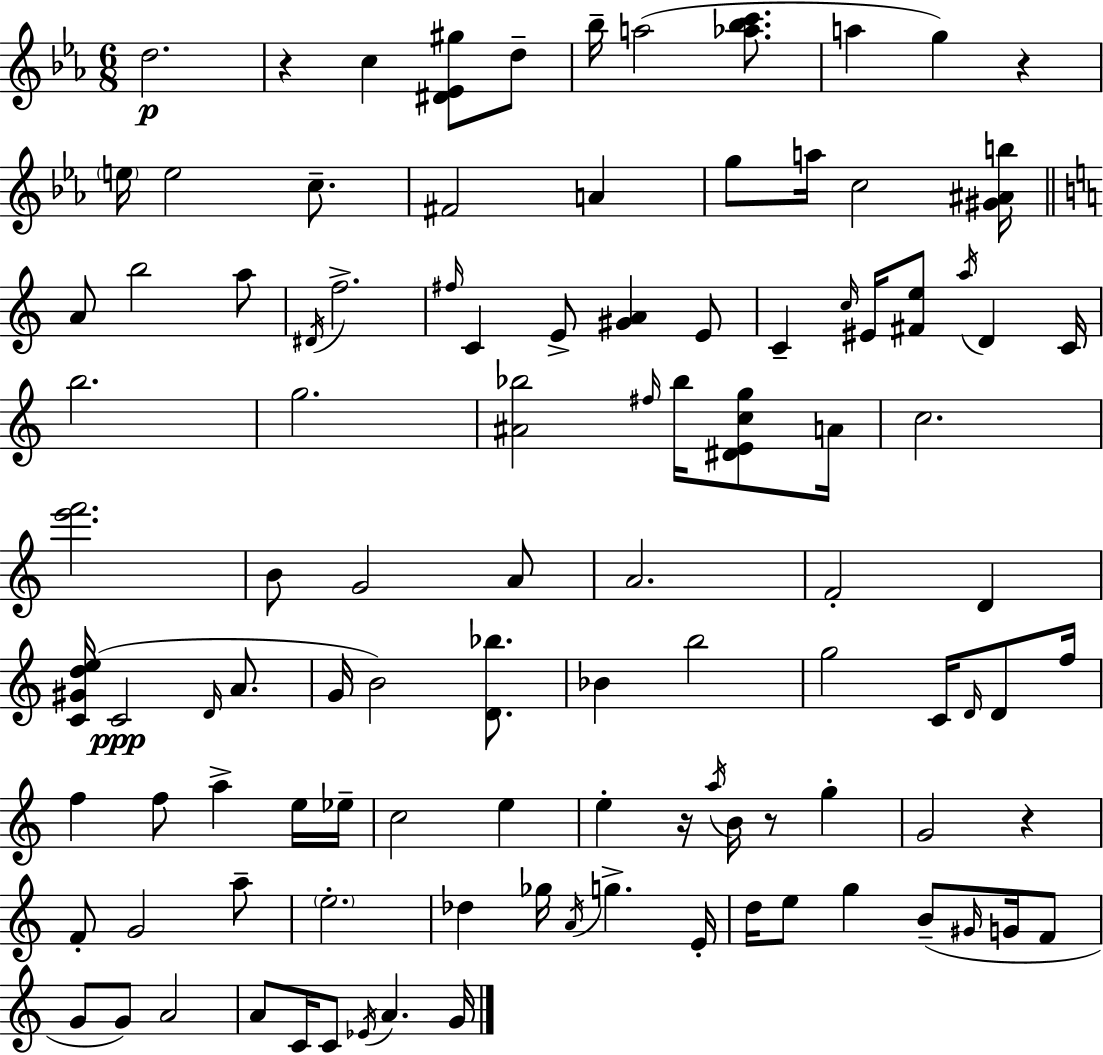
{
  \clef treble
  \numericTimeSignature
  \time 6/8
  \key ees \major
  d''2.\p | r4 c''4 <dis' ees' gis''>8 d''8-- | bes''16-- a''2( <aes'' bes'' c'''>8. | a''4 g''4) r4 | \break \parenthesize e''16 e''2 c''8.-- | fis'2 a'4 | g''8 a''16 c''2 <gis' ais' b''>16 | \bar "||" \break \key c \major a'8 b''2 a''8 | \acciaccatura { dis'16 } f''2.-> | \grace { fis''16 } c'4 e'8-> <gis' a'>4 e'8 | c'4-- \grace { c''16 } eis'16 <fis' e''>8 \acciaccatura { a''16 } d'4 c'16 | \break b''2. | g''2. | <ais' bes''>2 \grace { fis''16 } bes''16 <dis' e' c'' g''>8 a'16 | c''2. | \break <e''' f'''>2. | b'8 g'2 a'8 | a'2. | f'2-. d'4 | \break <c' gis' d'' e''>16( c'2\ppp \grace { d'16 } a'8. | g'16 b'2) <d' bes''>8. | bes'4 b''2 | g''2 c'16 \grace { d'16 } d'8 f''16 | \break f''4 f''8 a''4-> e''16 ees''16-- | c''2 e''4 | e''4-. r16 \acciaccatura { a''16 } b'16 r8 g''4-. | g'2 r4 | \break f'8-. g'2 a''8-- | \parenthesize e''2.-. | des''4 ges''16 \acciaccatura { a'16 } g''4.-> e'16-. | d''16 e''8 g''4 b'8--( \grace { gis'16 } g'16 f'8 | \break g'8 g'8) a'2 | a'8 c'16 c'8 \acciaccatura { ees'16 } a'4. g'16 | \bar "|."
}